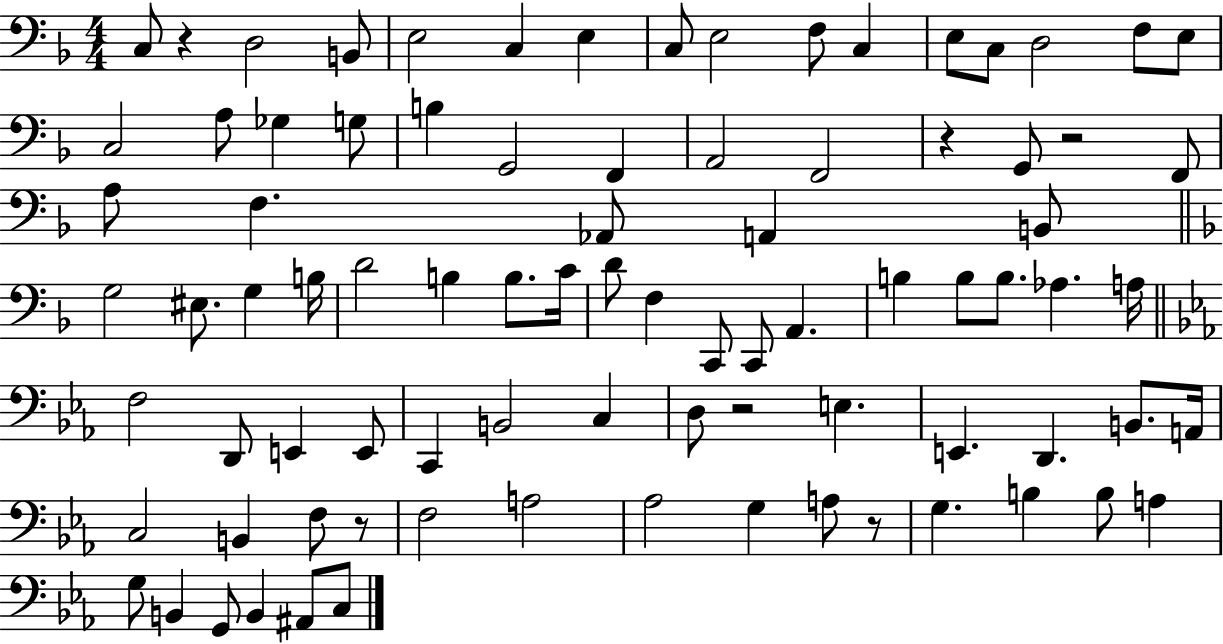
C3/e R/q D3/h B2/e E3/h C3/q E3/q C3/e E3/h F3/e C3/q E3/e C3/e D3/h F3/e E3/e C3/h A3/e Gb3/q G3/e B3/q G2/h F2/q A2/h F2/h R/q G2/e R/h F2/e A3/e F3/q. Ab2/e A2/q B2/e G3/h E#3/e. G3/q B3/s D4/h B3/q B3/e. C4/s D4/e F3/q C2/e C2/e A2/q. B3/q B3/e B3/e. Ab3/q. A3/s F3/h D2/e E2/q E2/e C2/q B2/h C3/q D3/e R/h E3/q. E2/q. D2/q. B2/e. A2/s C3/h B2/q F3/e R/e F3/h A3/h Ab3/h G3/q A3/e R/e G3/q. B3/q B3/e A3/q G3/e B2/q G2/e B2/q A#2/e C3/e